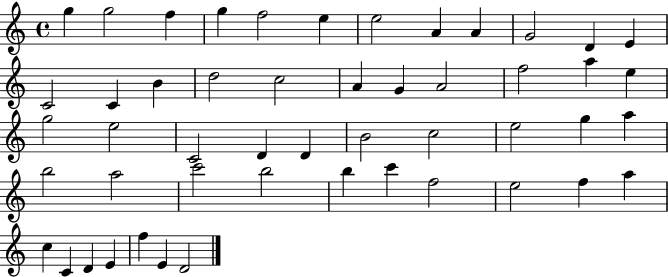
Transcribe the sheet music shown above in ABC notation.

X:1
T:
M:C
L:1/8
K:C
g2 g4 f2 | g2 f4 e2 | e4 A2 A2 | G4 D2 E2 |
C4 C2 B2 | d4 c4 | A2 G2 A4 | f4 a2 e2 |
g4 e4 | C4 D2 D2 | B4 c4 | e4 g2 a2 |
b4 a4 | c'4 b4 | b2 c'2 f4 | e4 f2 a2 |
c2 C2 D2 E2 | f2 E2 D4 |]